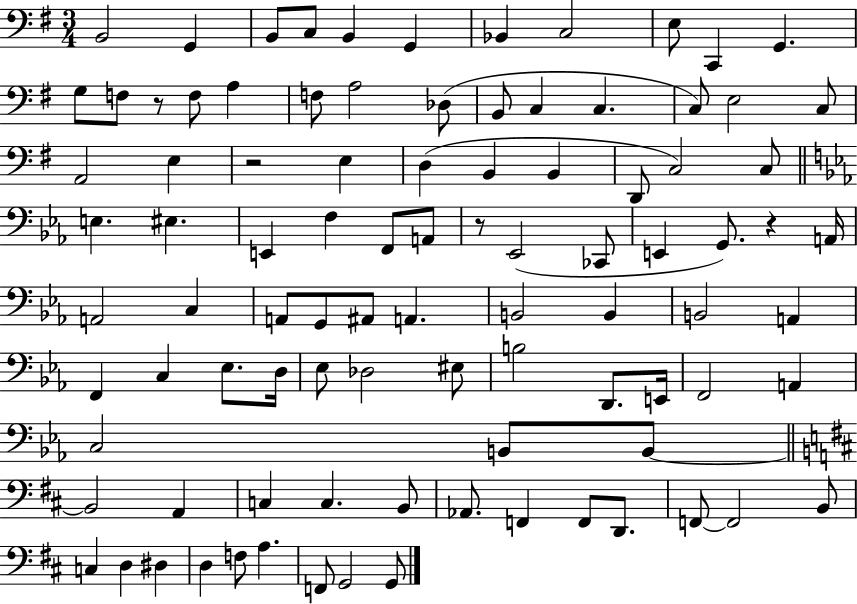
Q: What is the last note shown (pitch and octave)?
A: G2